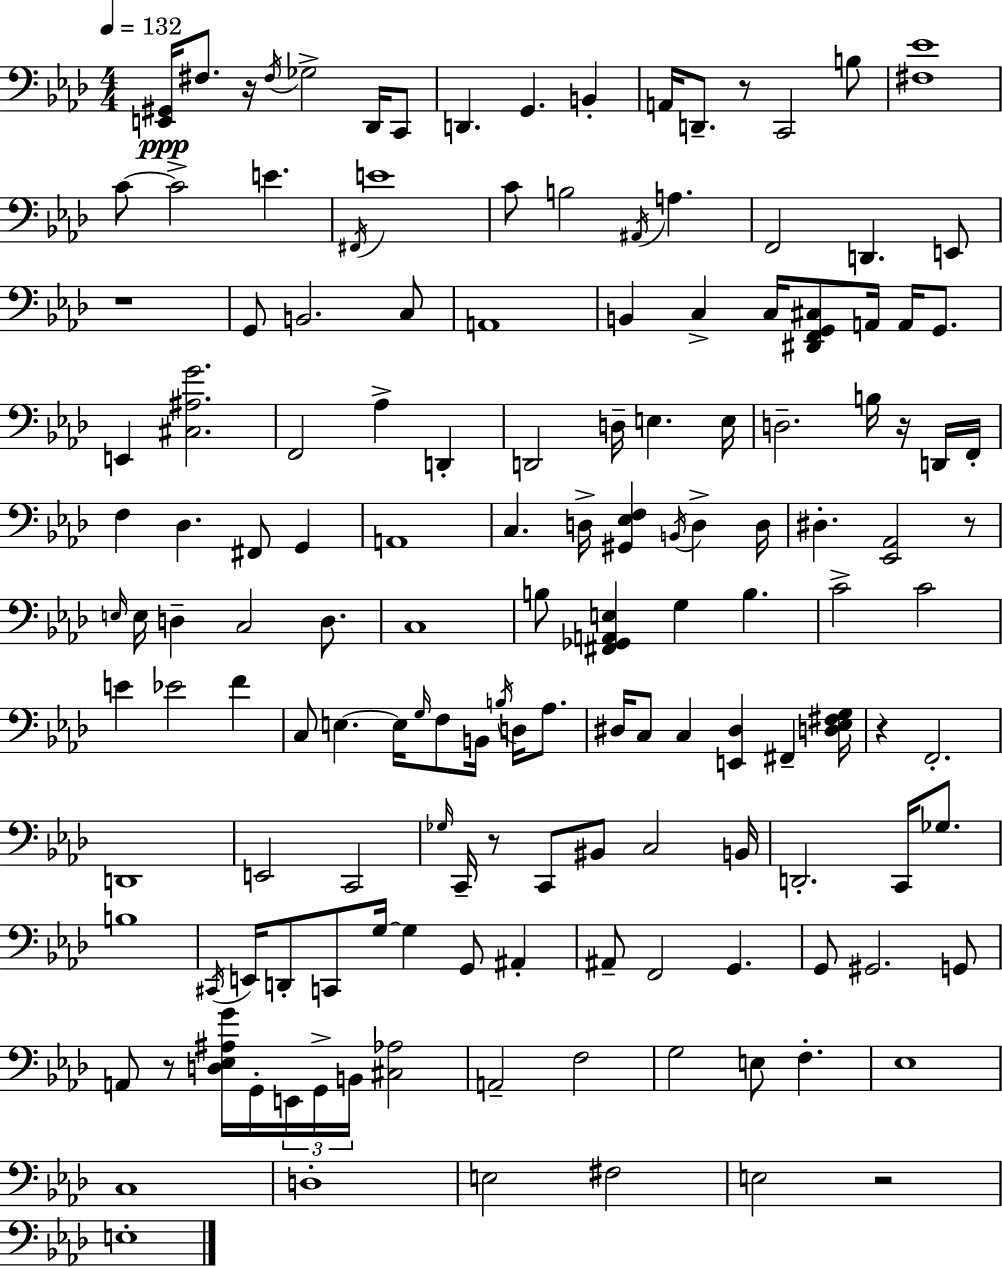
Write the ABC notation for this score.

X:1
T:
M:4/4
L:1/8
Q:1/4=132
K:Ab clef=bass
!ppp![=E,,^G,,]/2 ^F,3/2 z/2 {/^F,/2} !accent!_G,4 D,,/2 C,, | =D,,3 G,,3 .=B,,2 | =A,,/2 !tenuto!=D,,3/2 z C,,4 =B, | [^F,E]8 |
C- !accent!C4 =E3 | {/^F,,/2} =E8 | C =B,4 {/^A,,/2} =A,3 | F,,4 =D,,3 =E,, |
z8 | G,, =B,,6 C, | =A,,8 | =B,,2 !accent!C,2 C,/2 [^D,,F,,G,,^C,] =A,,/2 =A,,/2 G,,3/2 |
=E,,2 [^C,^A,G]6 | F,,4 !accent!A,2 .=D,,2 | =D,,4 !tenuto!=D,/2 =E,3 =E,/2 | !tenuto!=D,6 =B,/2 z/2 =D,,/2 .F,,/2 |
F,2 D,3 ^F,, G,,2 | =A,,8 | C,3 !accent!=D,/2 [^G,,E,F,]2 {/=B,,/2} !accent!=D,2 =D,/2 | .^D,3 [E,,A,,]4 z |
{=E,/2} =E,/2 !tenuto!=D,2 C,4 =D,3/2 | C,8 | =B, [^F,,_G,,=A,,=E,]2 =G,2 =B,3 | !accent!C4 C4 |
=E2 _E4 F2 | C, =E,3- =E,/2 {G,/2} F, =B,,/2 {/=B,/2} =D,/2 A,3/2 | ^D,/2 C, C,2 [=E,,^D,]2 !tenuto!^F,,2 [=D,_E,^F,G,]/2 | z2 .F,,6 |
=D,,8 | =E,,4 C,,4 | {_G,/2} !tenuto!C,,/2 z C,, ^B,, C,4 =B,,/2 | .=D,,6 C,,/2 _G,3/2 |
=B,8 | {/^C,,/2} =E,,/2 .=D,, =C,, G,/2- G,2 G,, .^A,,2 | !tenuto!^A,, F,,4 G,,3 | G,, ^G,,6 =G,, |
=A,, z [=D,E,^A,G]/2 .G,,/2 (3=E,,/2 !accent!G,,/2 =B,,/2 [^C,_A,]4 | !tenuto!=A,,4 F,4 | G,4 =E, .F,3 | E,8 |
C,8 | .=D,8 | =E,4 ^F,4 | =E,4 z4 |
.=E,8 |]